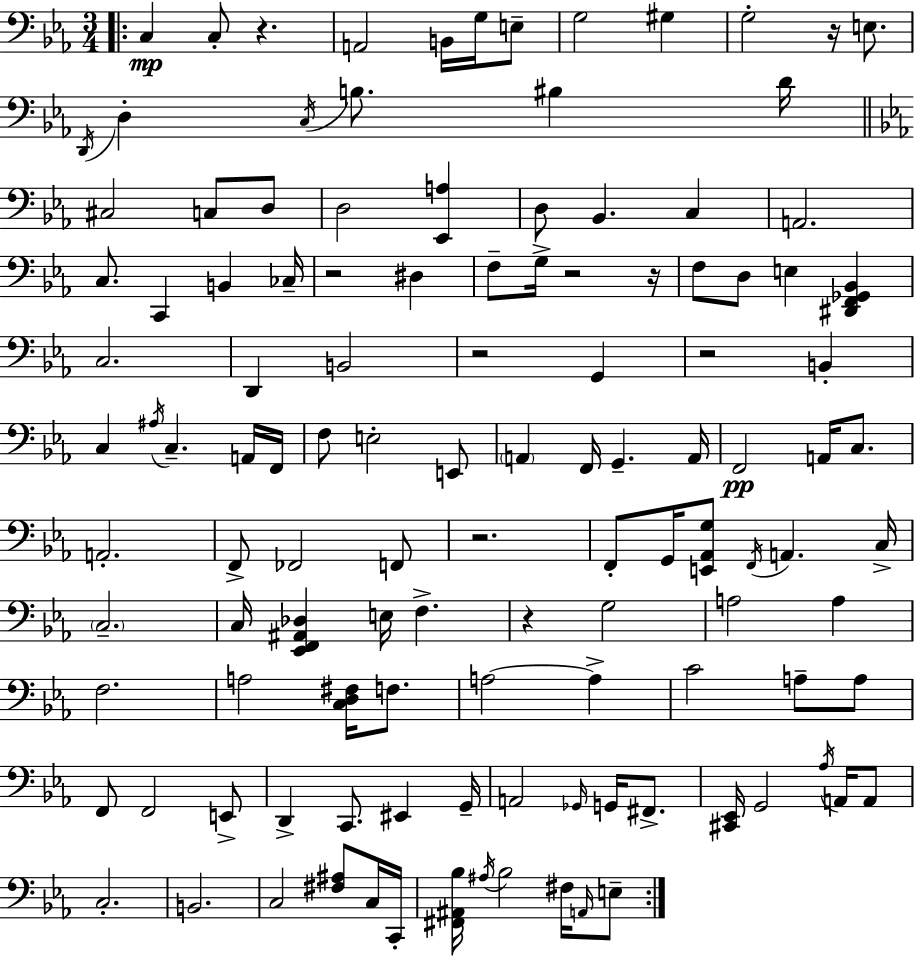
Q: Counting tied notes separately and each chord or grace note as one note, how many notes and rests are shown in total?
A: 120